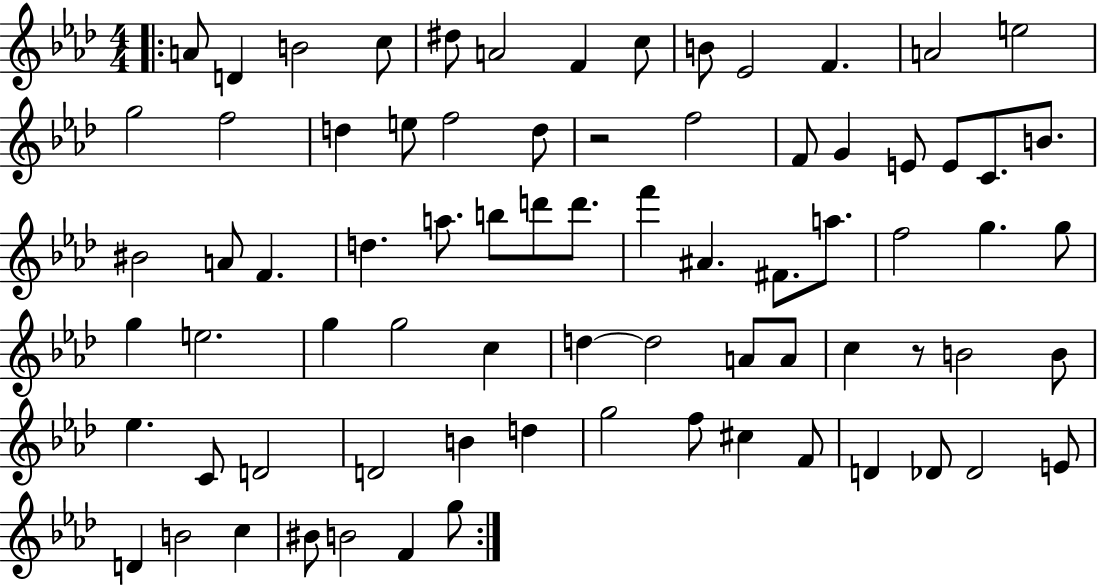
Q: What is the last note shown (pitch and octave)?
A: G5